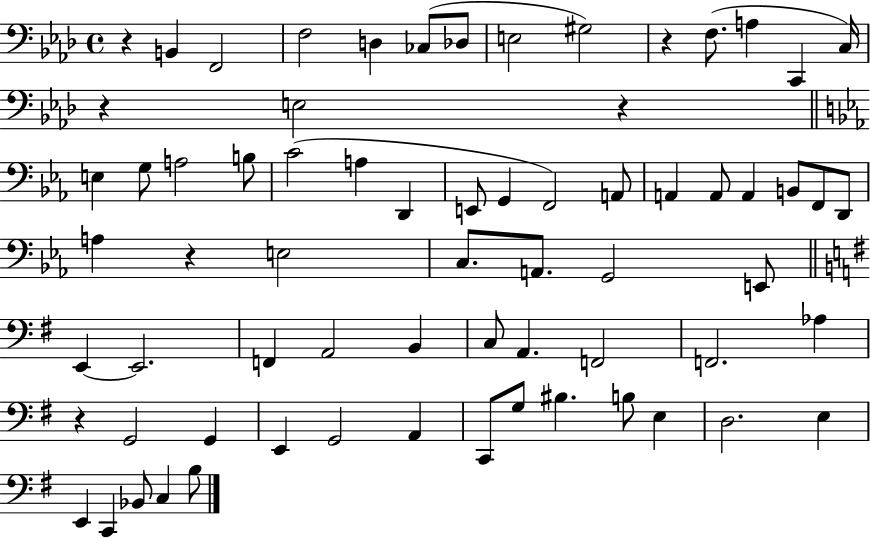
X:1
T:
M:C
L:1/8
K:Ab clef=bass
z2 =B,,2 F,,4 | F,4 =D,2 (_C, _D, | =E,4 ^G,4) | z2 (F,3/2 =A,2 C,,2 C,/2) |
z2 =E,4 z2 ||
K:Eb clef=bass
=E,2 G, =A,4 =B, | (C4 =A,2 D,,2 | =E,, G,,2 F,,4) =A,, | =A,,2 =A,, =A,,2 =B,, F,, D,, |
=A,2 z2 =E,4 | C,3/2 =A,,3/2 G,,4 =E,, ||
K:Em clef=bass
E,,2- E,,6 | =F,,2 A,,4 B,,2 | C, A,,3 =F,,4 | =F,,6 _A,2 |
z2 G,,4 G,,2 | E,,2 G,,4 A,,2 | C,, G, ^B,3 =B, E,2 | D,6 E,2 |
E,,2 C,,2 _B,, C,2 =B, |]